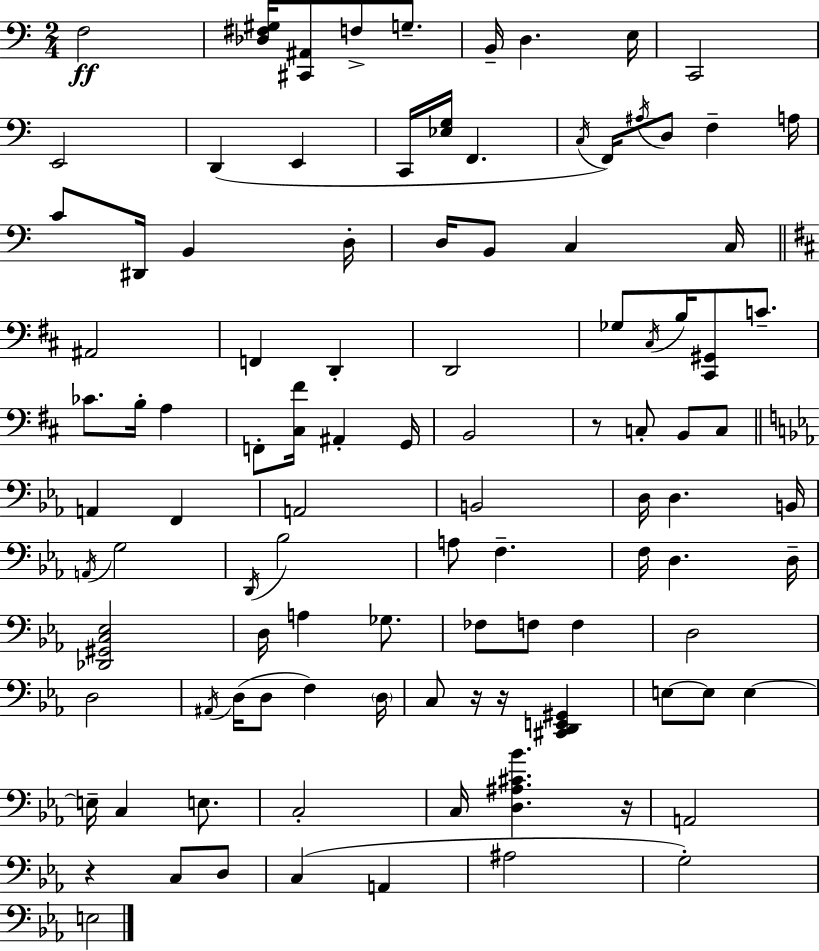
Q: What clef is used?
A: bass